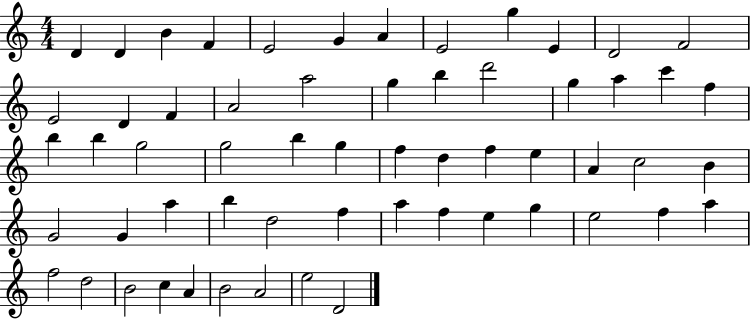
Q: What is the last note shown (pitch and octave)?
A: D4